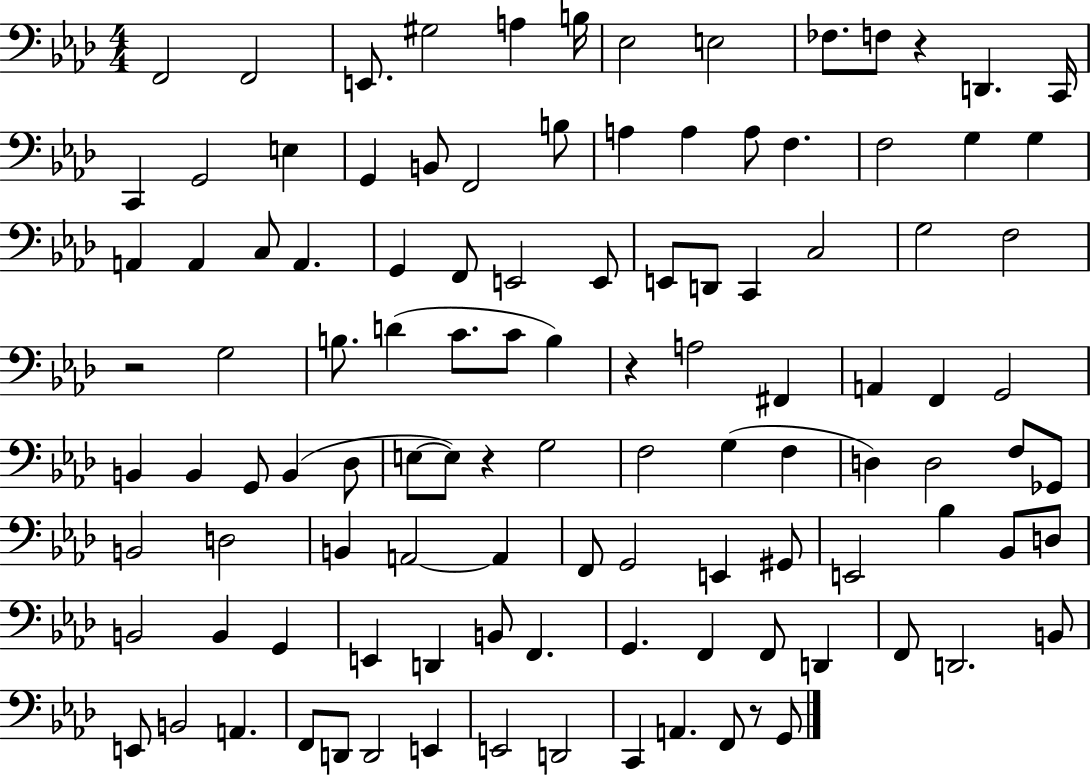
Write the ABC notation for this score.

X:1
T:
M:4/4
L:1/8
K:Ab clef=bass
F,,4 F,,4 | =E,,3/2 ^G,4 =A,2 =B,/2 | E,4 =E,4 | _F,3/2 =F, z2 =D,,3 C,,/2 |
C,,2 G,,4 =E,2 | G,,2 =B,, F,,4 =B, | =A,2 =A,2 =A, F,3 | F,4 G,2 G,2 |
=A,,2 =A,,2 C, =A,,3 | G,,2 F,, =E,,4 =E,, | =E,, =D,, C,,2 C,4 | G,4 F,4 |
z4 G,4 | =B,3/2 (=D2 C3/2 C =B,2) | z2 =A,4 ^F,,2 | =A,,2 F,,2 G,,4 |
=B,,2 =B,,2 G,, (=B,,2 D, | =E,- =E,) z2 G,4 | F,4 (G,2 F,2 | =D,2) =D,4 F, _G,, |
=B,,4 =D,4 | =B,,2 =A,,4- =A,,2 | F,, G,,4 =E,,2 ^G,, | =E,,4 B,2 B,, =D, |
=B,,4 =B,,2 G,,2 | =E,,2 =D,,2 =B,, F,,3 | G,,3 F,,2 F,, =D,,2 | F,, =D,,6 =B,, |
=E,, =B,,4 =A,,3 | F,, =D,, =D,,4 =E,,2 | =E,,4 =D,,4 | C,,2 =A,,3 F,, z G,, |]